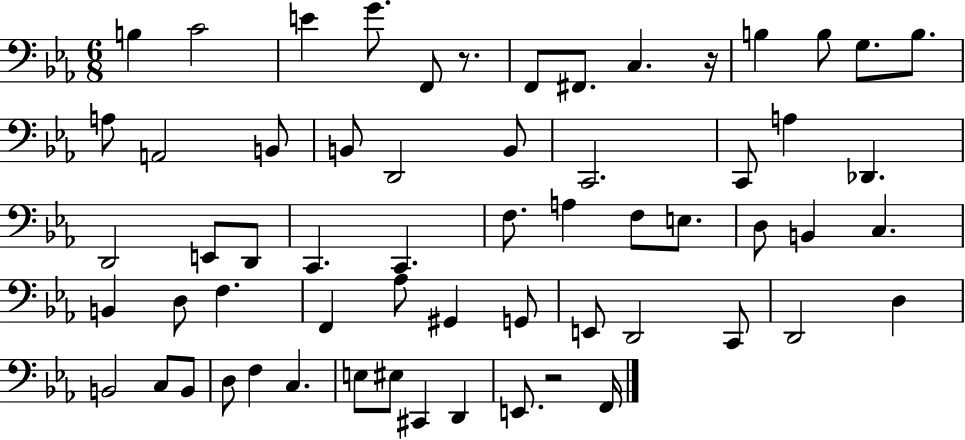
B3/q C4/h E4/q G4/e. F2/e R/e. F2/e F#2/e. C3/q. R/s B3/q B3/e G3/e. B3/e. A3/e A2/h B2/e B2/e D2/h B2/e C2/h. C2/e A3/q Db2/q. D2/h E2/e D2/e C2/q. C2/q. F3/e. A3/q F3/e E3/e. D3/e B2/q C3/q. B2/q D3/e F3/q. F2/q Ab3/e G#2/q G2/e E2/e D2/h C2/e D2/h D3/q B2/h C3/e B2/e D3/e F3/q C3/q. E3/e E#3/e C#2/q D2/q E2/e. R/h F2/s